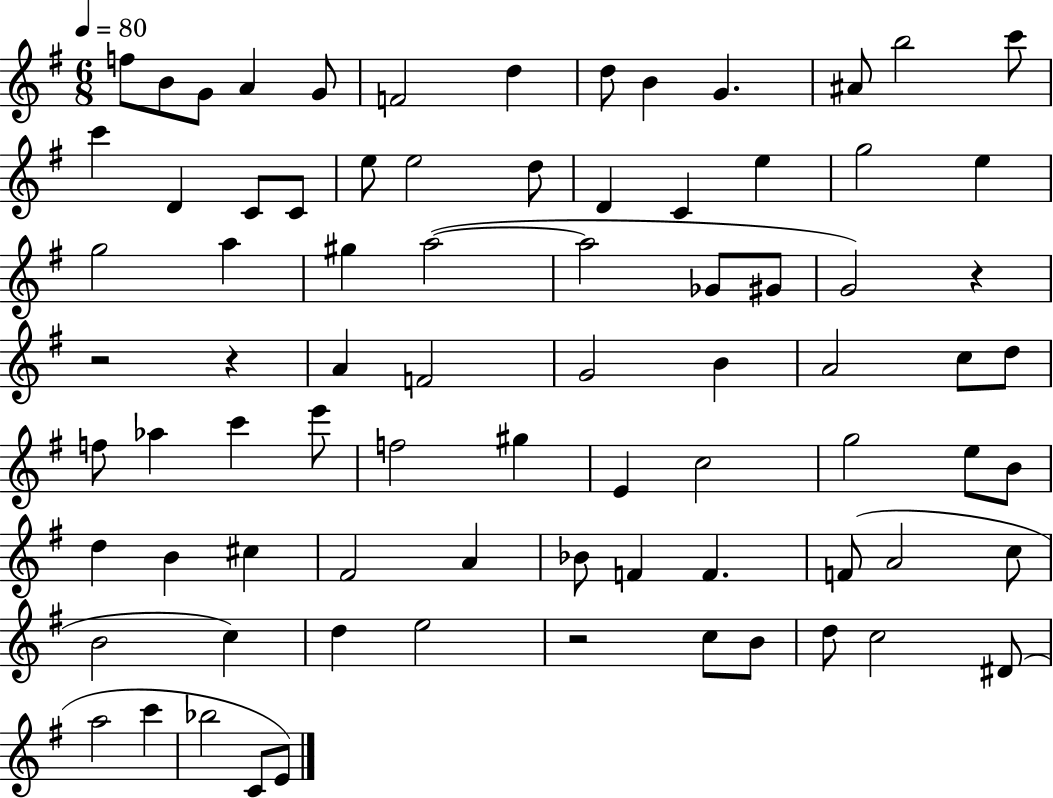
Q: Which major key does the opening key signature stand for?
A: G major